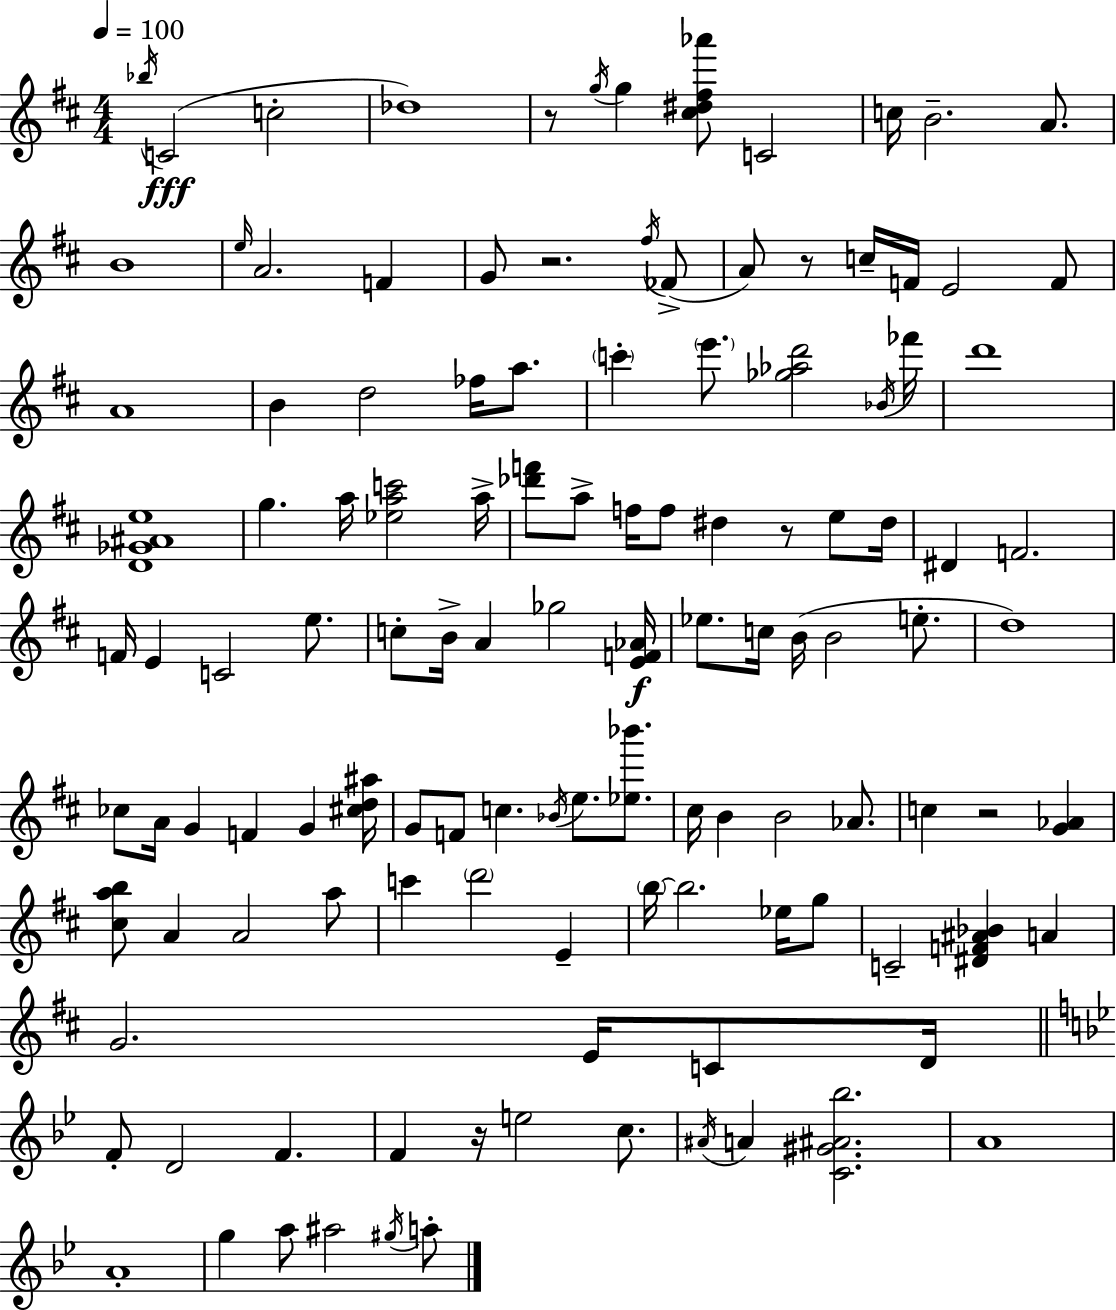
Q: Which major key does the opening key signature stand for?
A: D major